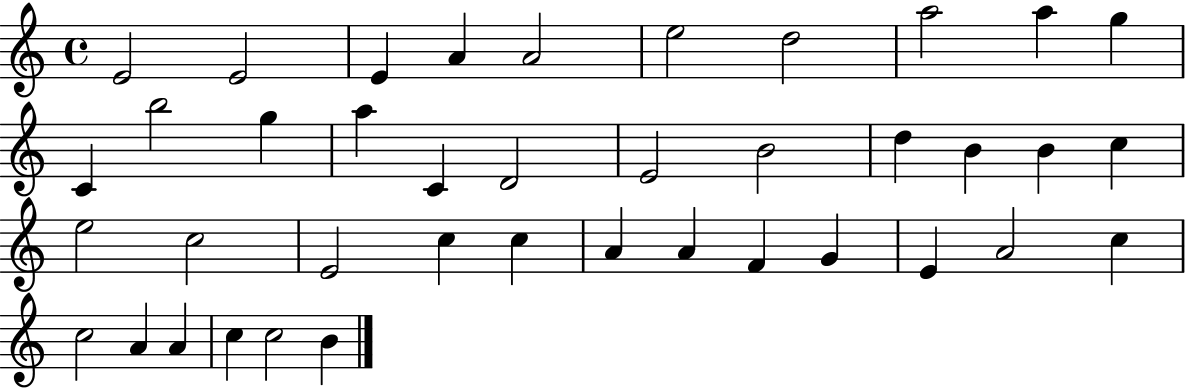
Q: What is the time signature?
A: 4/4